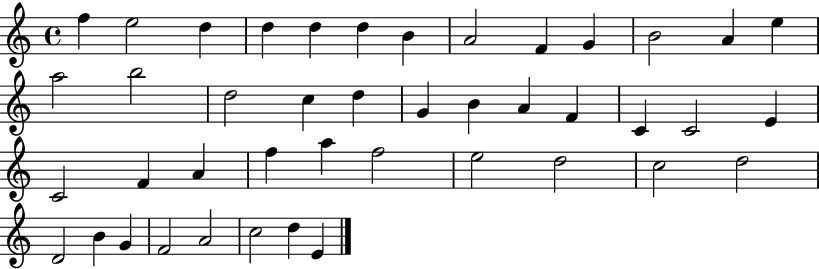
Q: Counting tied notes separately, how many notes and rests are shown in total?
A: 43